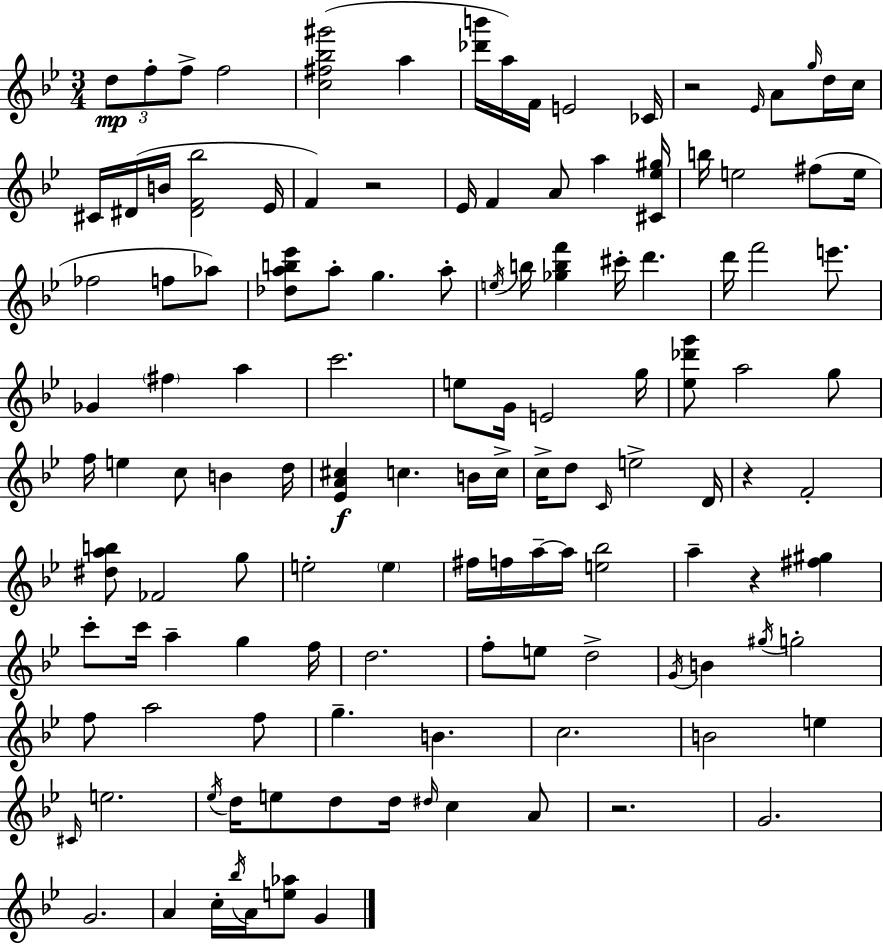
3(D5/e F5/e F5/e) F5/h [C5,F#5,Bb5,G#6]/h A5/q [Db6,B6]/s A5/s F4/s E4/h Cb4/s R/h {Eb4/s} A4/e {G5/s} D5/s C5/s C#4/s D#4/s B4/s [D#4,F4,Bb5]/h Eb4/s F4/q R/h Eb4/s F4/q A4/e A5/q [C#4,Eb5,G#5]/s B5/s E5/h F#5/e E5/s Fb5/h F5/e Ab5/e [Db5,A5,B5,Eb6]/e A5/e G5/q. A5/e {E5/s} B5/s [Gb5,B5,F6]/q C#6/s D6/q. D6/s F6/h E6/e. Gb4/q F#5/q A5/q C6/h. E5/e G4/s E4/h G5/s [Eb5,Db6,G6]/e A5/h G5/e F5/s E5/q C5/e B4/q D5/s [Eb4,A4,C#5]/q C5/q. B4/s C5/s C5/s D5/e {C4/s} E5/h D4/s R/q F4/h [D#5,A5,B5]/e Fb4/h G5/e E5/h E5/q F#5/s F5/s A5/s A5/s [E5,Bb5]/h A5/q R/q [F#5,G#5]/q C6/e C6/s A5/q G5/q F5/s D5/h. F5/e E5/e D5/h {G4/s} B4/q {G#5/s} G5/h F5/e A5/h F5/e G5/q. B4/q. C5/h. B4/h E5/q {C#4/s} E5/h. {Eb5/s} D5/s E5/e D5/e D5/s {D#5/s} C5/q A4/e R/h. G4/h. G4/h. A4/q C5/s {Bb5/s} A4/s [E5,Ab5]/e G4/q